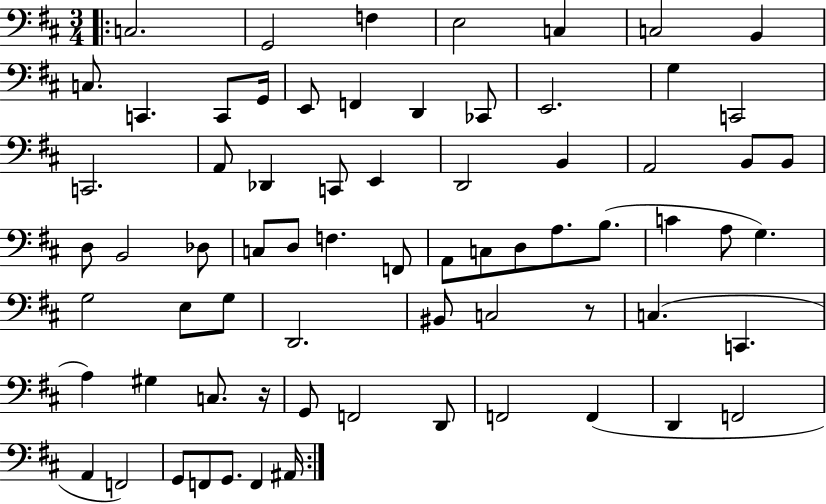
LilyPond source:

{
  \clef bass
  \numericTimeSignature
  \time 3/4
  \key d \major
  \repeat volta 2 { \bar ".|:" c2. | g,2 f4 | e2 c4 | c2 b,4 | \break c8. c,4. c,8 g,16 | e,8 f,4 d,4 ces,8 | e,2. | g4 c,2 | \break c,2. | a,8 des,4 c,8 e,4 | d,2 b,4 | a,2 b,8 b,8 | \break d8 b,2 des8 | c8 d8 f4. f,8 | a,8 c8 d8 a8. b8.( | c'4 a8 g4.) | \break g2 e8 g8 | d,2. | bis,8 c2 r8 | c4.( c,4. | \break a4) gis4 c8. r16 | g,8 f,2 d,8 | f,2 f,4( | d,4 f,2 | \break a,4 f,2) | g,8 f,8 g,8. f,4 ais,16 | }
}